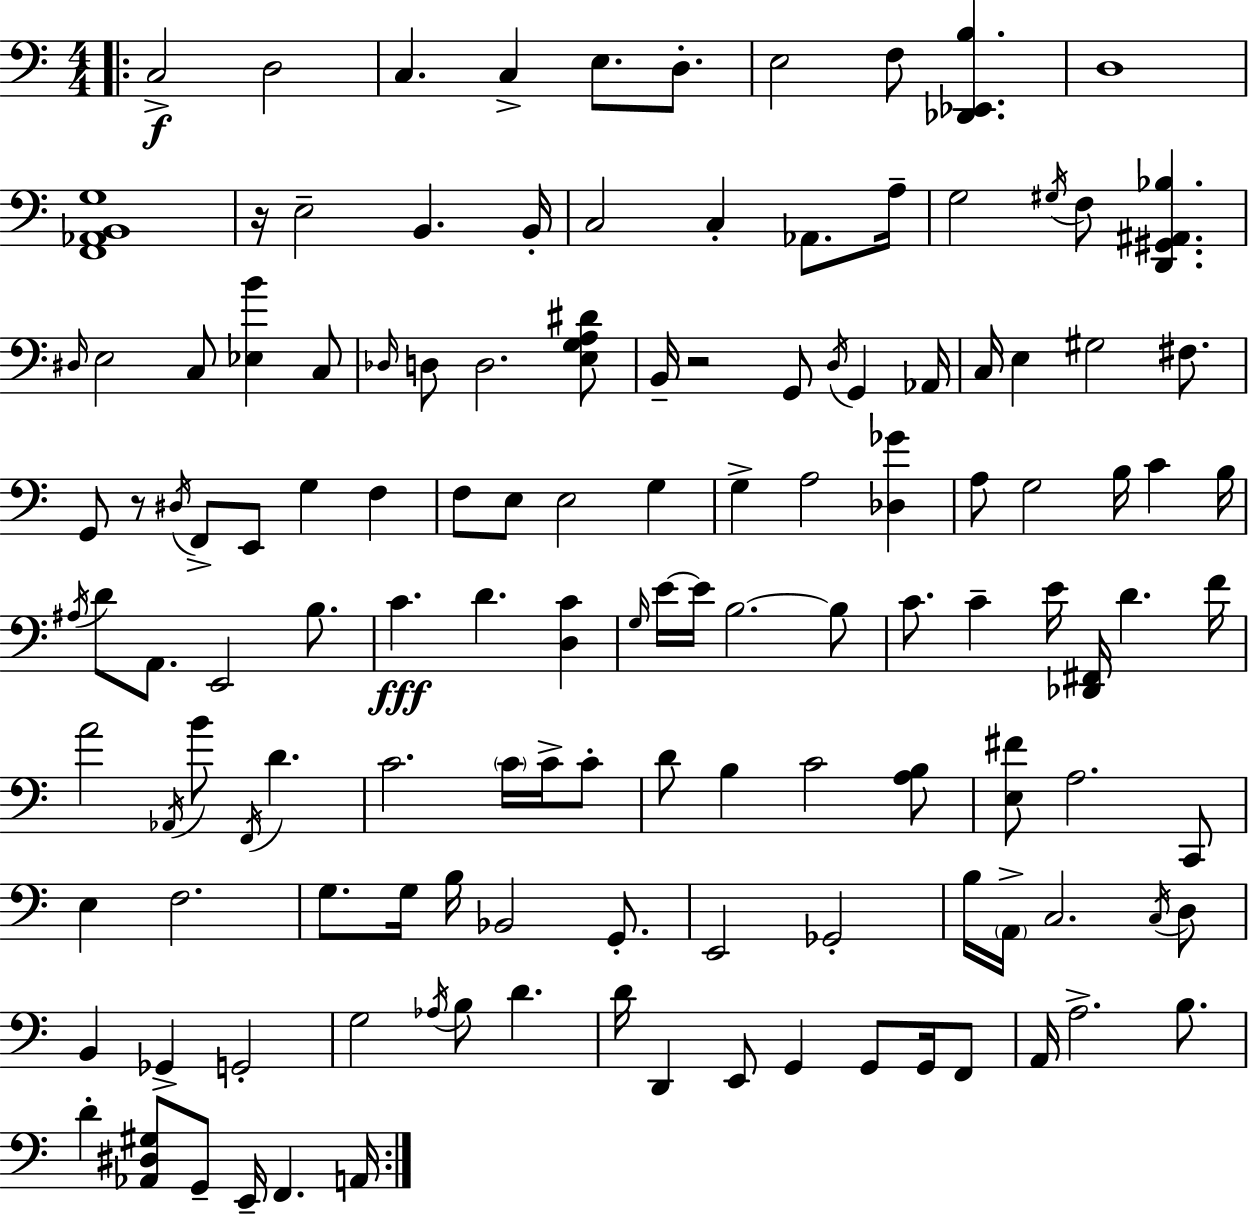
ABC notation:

X:1
T:
M:4/4
L:1/8
K:C clef=bass
|: !f!!accent!C,4 D,4 | C,3 !accent!C,2 E,3/2 .D,3/2 | E,4 F, [_D,,_E,,B,]3 | D,8 |
[F,,_A,,B,,G,]8 | z/2 !tenuto!E,4 B,,3 .B,,/2 | C,4 .C,2 _A,,3/2 !tenuto!=A,/2 | G,4 {/^G,/2} F, [D,,^G,,^A,,_B,]3 |
{^D,/2} E,4 C, [_E,B]2 C, | {_D,/2} =D, =D,6 [E,G,A,^D] | !tenuto!B,,/2 z4 G,, {/D,/2} G,,2 _A,,/2 | C,/2 E,2 ^G,4 ^F,3/2 |
G,, z {/^D,/2} !accent!F,, E,, G,2 F,2 | F, E, E,4 G,2 | !accent!G,2 A,4 [_D,_G]2 | A, G,4 B,/2 C2 B,/2 |
{/^A,/2} D =A,,3/2 E,,4 B,3/2 | !fff!C3 D3 [D,C]2 | {G,/2} E/2- E/2 B,6- B, | C3/2 !tenuto!C2 E/2 [_D,,^F,,]/2 =D3 =F/2 |
A4 {/_A,,/2} B {/F,,/2} D3 | C6 C/2 !accent!C/2 .C | D B,2 C4 [A,B,] | [E,^F] A,6 C,, |
E,2 F,6 | G,3/2 G,/2 B,/2 _B,,4 .G,,3/2 | E,,4 ._G,,4 | B,/2 !accent!A,,/2 C,6 {/C,/2} D, |
B,,2 !accent!_G,,2 .=G,,4 | G,4 {/_A,/2} B, D3 | D/2 D,,2 E,, G,,2 G,, G,,/2 F,, | A,,/2 !accent!A,6 B,3/2 |
.D2 [_A,,^D,^G,] !tenuto!=G,, !tenuto!E,,/2 F,,3 =A,,/2 :|